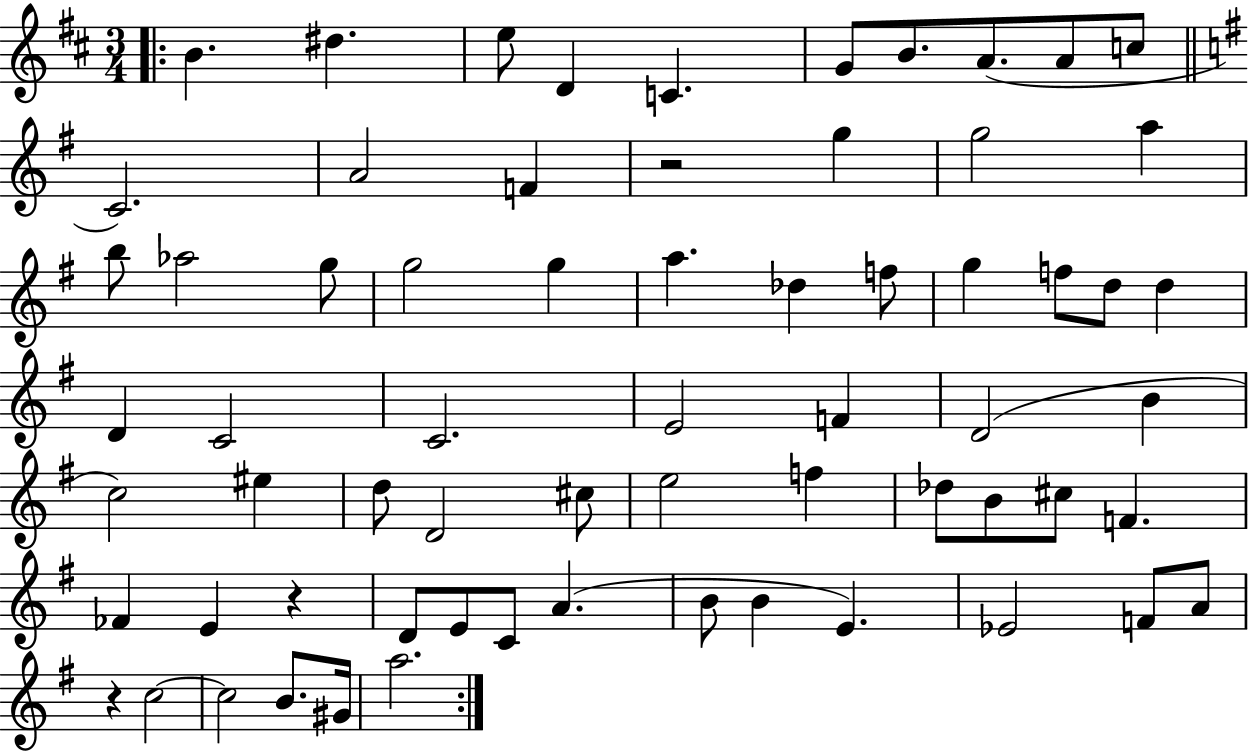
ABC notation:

X:1
T:
M:3/4
L:1/8
K:D
|: B3 ^d3 | e D2 =C3 | G B3/2 (A3/2 A =c ||
K:G
C6) | A4 =F2 | z4 g2 | g4 a2 |
b _a4 g | g4 g2 | a3 _d2 =f | g2 =f d d2 |
D2 C4 | C6 | E4 =F2 | (D4 B2 |
c4) ^e2 | d D4 ^c | e4 =f2 | _d B ^c =F3 |
_F2 E2 z2 | D E C (A3 | B B2 E3) | _E4 =F A |
z2 c4- | c4 B3/2 ^G/2 | a6 :|